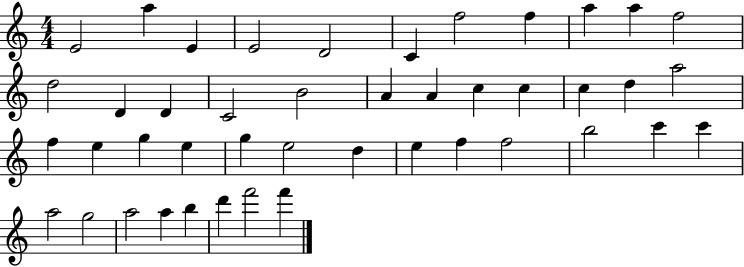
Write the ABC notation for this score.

X:1
T:
M:4/4
L:1/8
K:C
E4 a2 E2 | E4 D4 | C2 f4 f2 | a2 a2 f4 |
d4 D2 D2 | C4 B4 | A2 A2 c2 c2 | c2 d2 a4 |
f2 e2 g2 e2 | g2 e4 d2 | e2 f2 f4 | b4 c'2 c'2 |
a4 g4 | a4 a2 b2 | d'2 f'4 f'2 |]